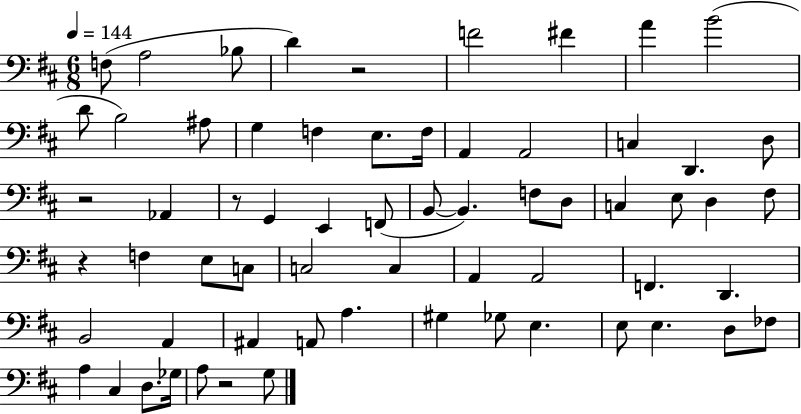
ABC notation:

X:1
T:
M:6/8
L:1/8
Q:1/4=144
K:D clef=bass
(=F, A,4 _B, | D2) z4 | =F4 ^F2 | A2 (B4 |
D B,4) ^A, | G,2 =F,2 E,3/2 =F,/2 | A,,2 A,,4 | =C,2 D,,3 D, |
z4 _A,,2 | z G,,2 E,,2 (=F,, | B,,- B,,3) =F, D, | =C,2 E, D,2 F, |
z2 =F,2 E, =C, | =C,4 =C,2 | A,,2 A,,4 | =F,,3 D,,3 |
B,,4 A,,2 | ^A,,2 =A,, =A,3 | ^G,2 _G, E,3 | E, E,3 D, _F, |
A,2 C,2 D,3/2 _G,/2 | A, z4 G, |]